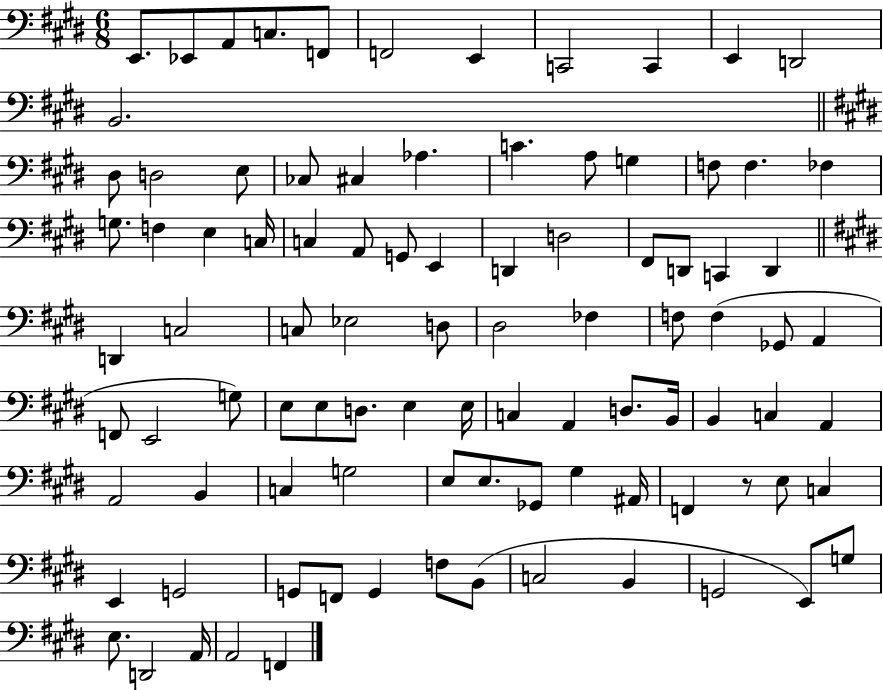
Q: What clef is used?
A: bass